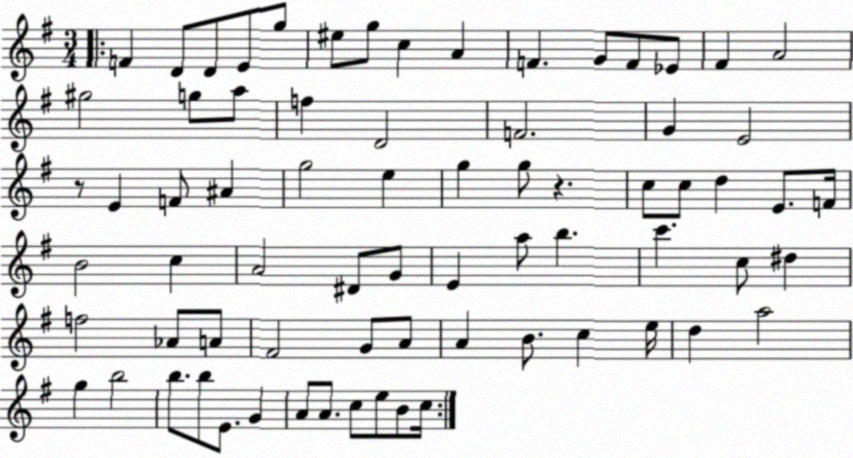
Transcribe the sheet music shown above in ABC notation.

X:1
T:
M:3/4
L:1/8
K:G
|: =F2 D D E g | ^e g c2 A2 | =F3 G =F _E | F2 A4 |
^g4 =g a | =f2 D4 | =F6 | G2 E4 |
z E2 =F ^A2 | g4 e2 | g2 g z3 | c c d2 E3/2 =F/2 |
B4 c2 | A4 ^D G | E2 a b3 | c'3 c ^d2 |
=f4 _A =A | F4 G A | A2 B3/2 c2 e/2 | d2 a4 |
g2 b4 | b3/2 b E3/2 G2 | A A3/2 c e B c/2 :|